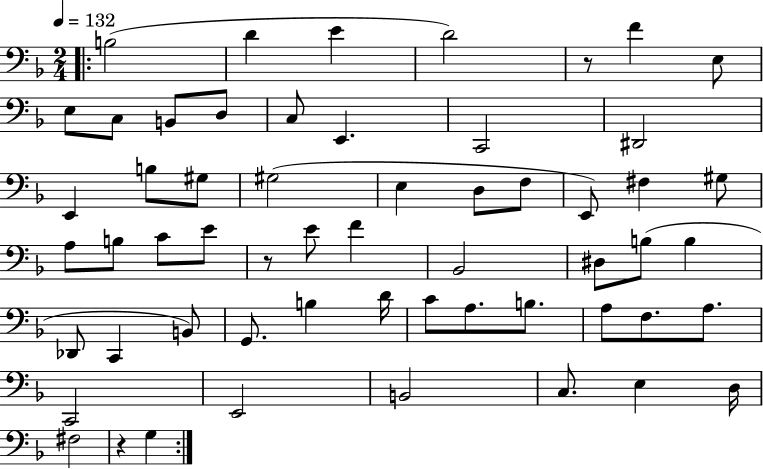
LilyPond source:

{
  \clef bass
  \numericTimeSignature
  \time 2/4
  \key f \major
  \tempo 4 = 132
  \repeat volta 2 { \bar ".|:" b2( | d'4 e'4 | d'2) | r8 f'4 e8 | \break e8 c8 b,8 d8 | c8 e,4. | c,2 | dis,2 | \break e,4 b8 gis8 | gis2( | e4 d8 f8 | e,8) fis4 gis8 | \break a8 b8 c'8 e'8 | r8 e'8 f'4 | bes,2 | dis8 b8( b4 | \break des,8 c,4 b,8) | g,8. b4 d'16 | c'8 a8. b8. | a8 f8. a8. | \break c,2 | e,2 | b,2 | c8. e4 d16 | \break fis2 | r4 g4 | }
}